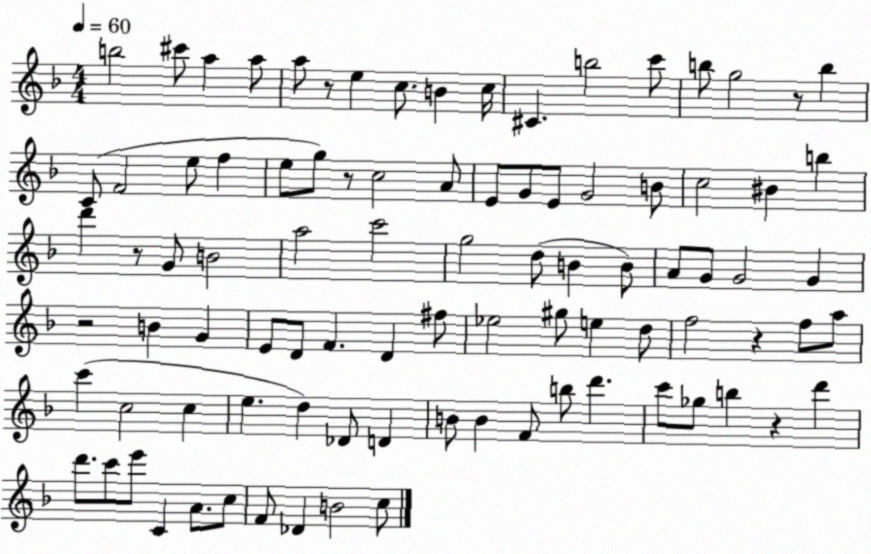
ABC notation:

X:1
T:
M:4/4
L:1/8
Q:1/4=60
K:F
=b4 ^c' a2 a | a z e2 c3/2 =B2 c/2 | ^C3 =b4 =c' | =b g4 z =b2 |
(C F4 e f2 | e g) z c4 A | E G E G4 =B | c4 ^B2 =b2 |
d'2 z G =B4 | a4 c'4 | g4 (d =B2 =B) | A G G4 G2 |
z4 =B2 G2 | E D F3 D2 ^f | _e4 ^g =e2 d | f4 z2 f a |
(c'2 c4 c2 | e3 d2) _D =D2 | =B =B2 F =b d'3 | c' _g =b2 z2 d'2 |
d'3/2 c' e' C2 A3/2 c | F _D2 =B4 c |]